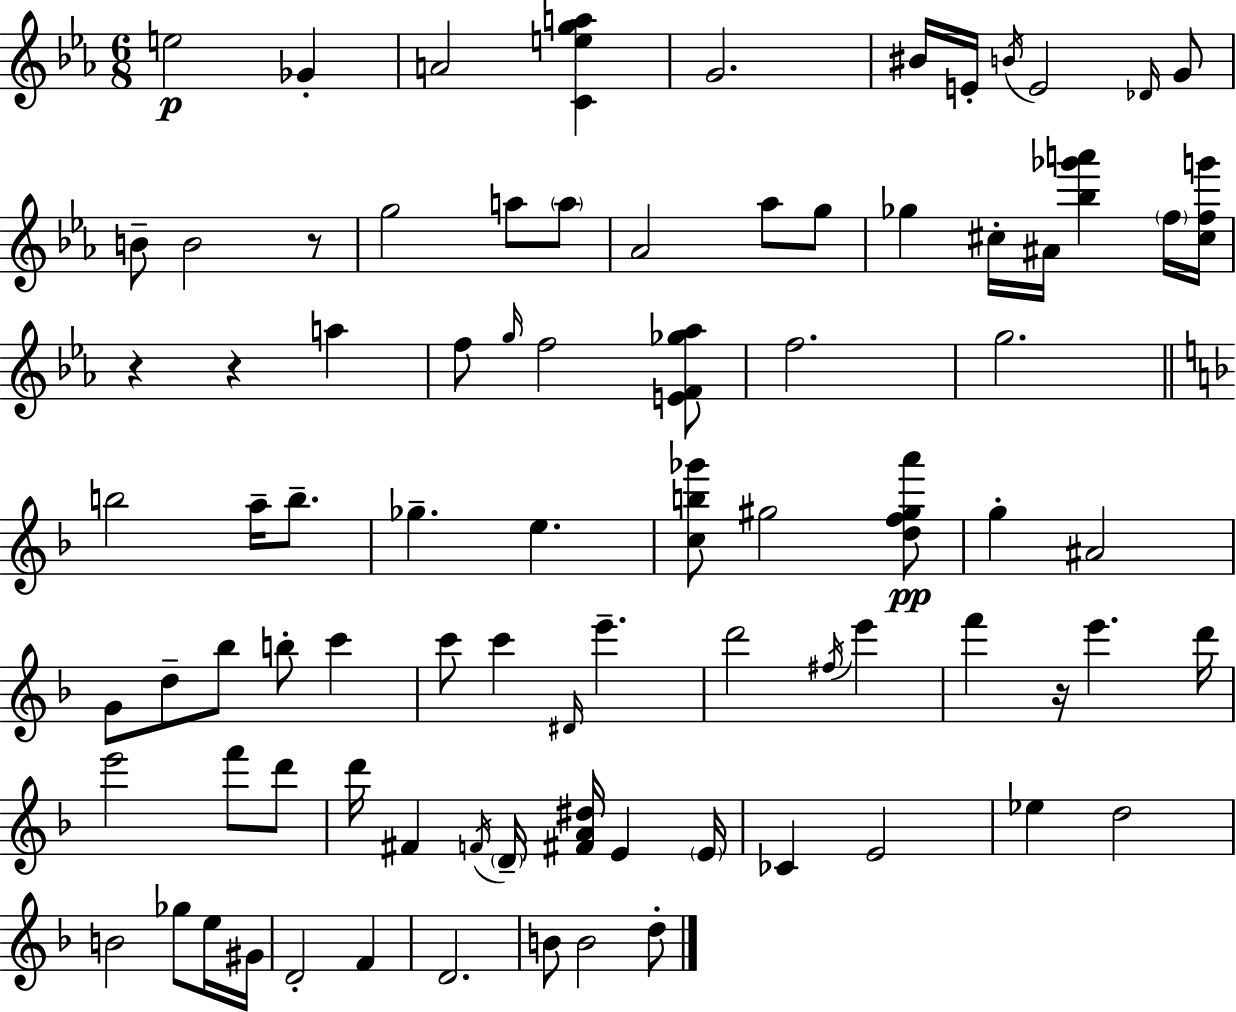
{
  \clef treble
  \numericTimeSignature
  \time 6/8
  \key c \minor
  e''2\p ges'4-. | a'2 <c' e'' g'' a''>4 | g'2. | bis'16 e'16-. \acciaccatura { b'16 } e'2 \grace { des'16 } g'8 | \break b'8-- b'2 r8 | g''2 a''8 \parenthesize a''8 | aes'2 aes''8 g''8 | ges''4 cis''16-. ais'16 <bes'' ges''' a'''>4 \parenthesize f''16 <cis'' f'' g'''>16 | \break r4 r4 a''4 | f''8 \grace { g''16 } f''2 <e' f' ges'' aes''>8 | f''2. | g''2. | \break \bar "||" \break \key f \major b''2 a''16-- b''8.-- | ges''4.-- e''4. | <c'' b'' ges'''>8 gis''2 <d'' f'' gis'' a'''>8\pp | g''4-. ais'2 | \break g'8 d''8-- bes''8 b''8-. c'''4 | c'''8 c'''4 \grace { dis'16 } e'''4.-- | d'''2 \acciaccatura { fis''16 } e'''4 | f'''4 r16 e'''4. d'''16 | \break e'''2 f'''8 d'''8 | d'''16 fis'4 \acciaccatura { f'16 } \parenthesize d'16-- <fis' a' dis''>16 e'4 \parenthesize e'16 | ces'4 e'2 | ees''4 d''2 | \break b'2 ges''8 e''16 gis'16 | d'2-. f'4 | d'2. | b'8 b'2 d''8-. | \break \bar "|."
}